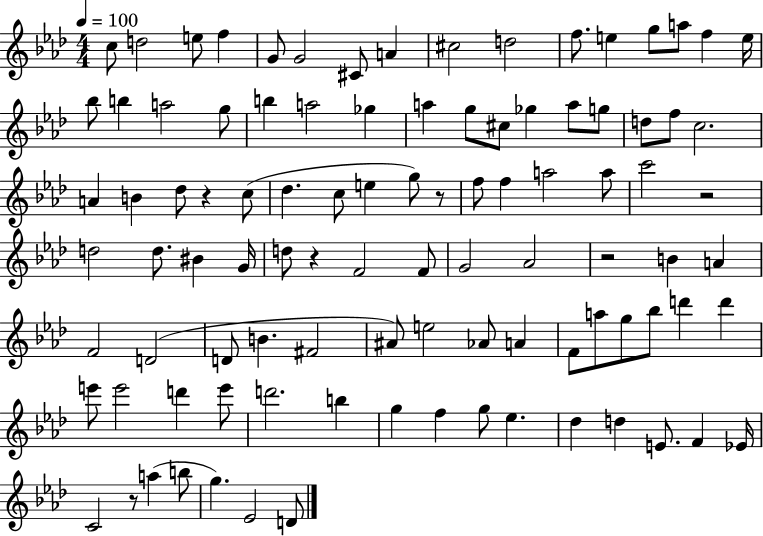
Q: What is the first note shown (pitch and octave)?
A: C5